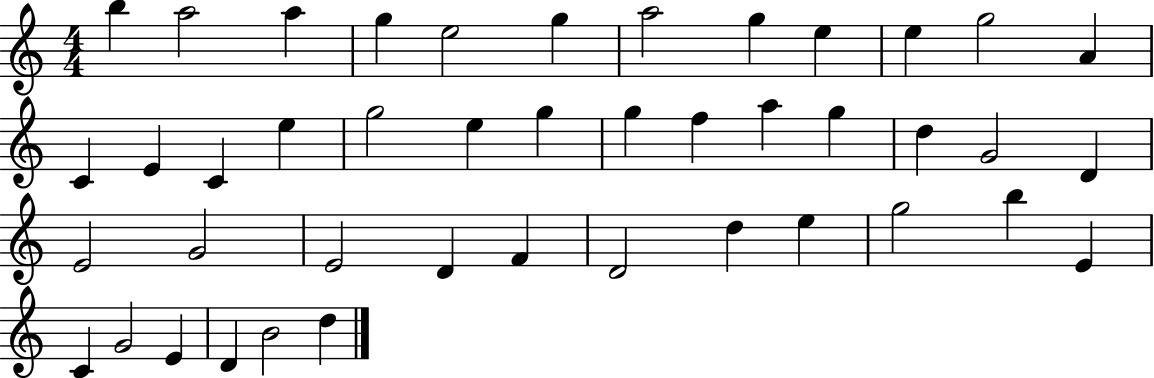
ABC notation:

X:1
T:
M:4/4
L:1/8
K:C
b2 a4 a2 | g2 e4 g2 | a4 g2 e2 | e2 g4 A2 |
C2 E2 C2 e2 | g4 e2 g2 | g2 f2 a2 g2 | d2 G4 D2 |
E4 G4 | E4 D2 F2 | D4 d2 e2 | g4 b2 E2 |
C2 G4 E2 | D2 B4 d2 |]